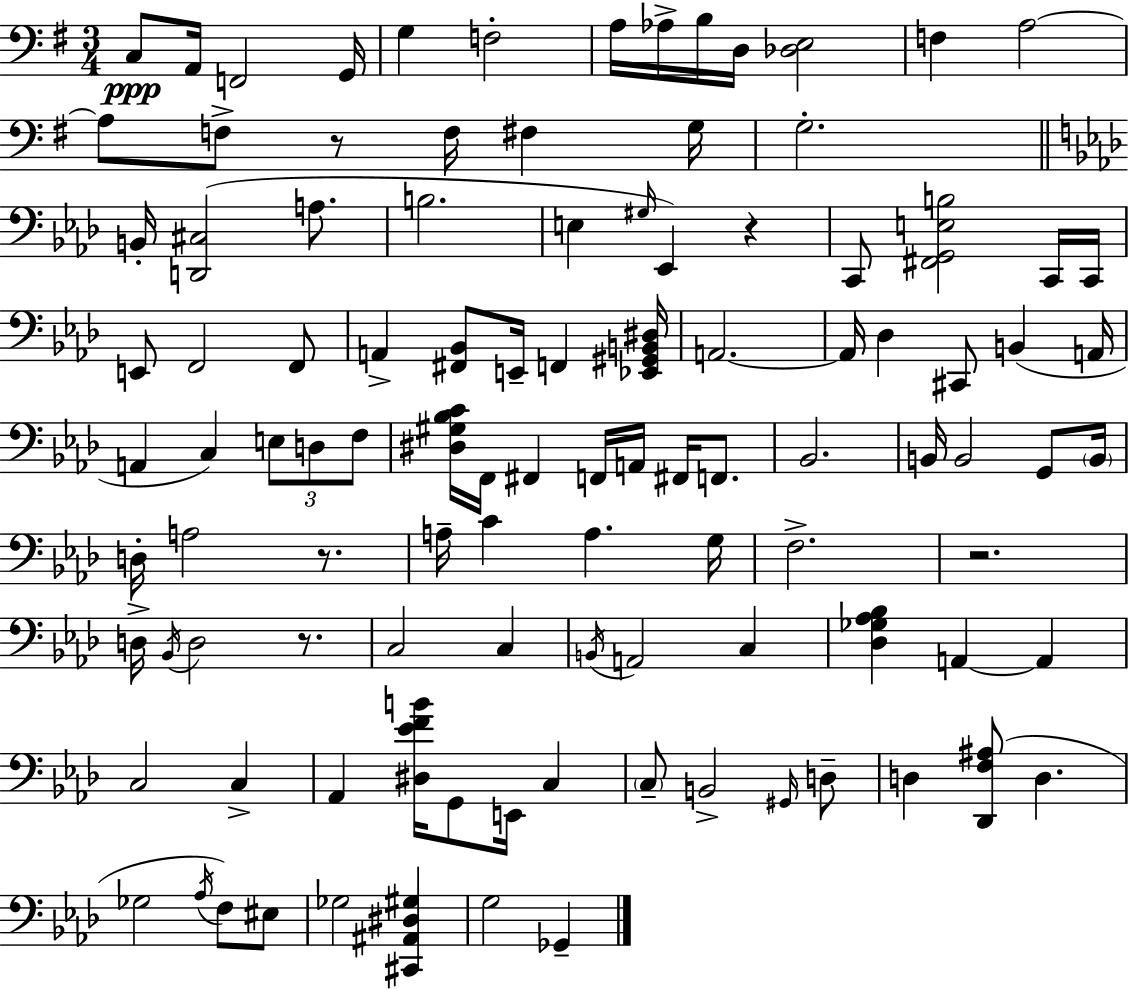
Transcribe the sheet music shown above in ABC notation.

X:1
T:
M:3/4
L:1/8
K:G clef=bass
!ppp!C, A,,/2 =F,,4 G,,/2 | G,2 .=F,4 | A,/2 !accent!_A,/2 B,/2 D,/2 [_D,E,]4 | =F,2 A,4- |
A, !accent!=F, z =F,/2 ^F,2 G,/2 | .G,6 ||
K:Ab clef=bass
.=B,,/2 ([=D,,^C,]4 =A,3/2 | =B,6 | =E,2 {^G,/2} _E,,2) z2 | C,, [^F,,G,,=E,=B,]4 C,,/2 C,,/2 |
=E,, F,,4 F,, | !accent!=A,,2 [^F,,B,,] !tenuto!=E,,/2 =F,,2 [_E,,^G,,=B,,^D,]/2 | =A,,6- | =A,,/2 D,2 ^C,, (=B,,2 =A,,/2 |
=A,,2 C,2) (3=E, =D, F, | [^D,^G,B,C]/2 F,,/2 ^F,,2 =F,,/2 =A,,/2 ^F,,/2 =F,,3/2 | B,,6 | =B,,/2 =B,,4 G,, =B,,/2 |
.=D,/2 =A,4 z3/2 | !tenuto!=A,/2 C2 =A,3 G,/2 | !accent!F,6 | z6 |
!accent!=D,/2 {/B,,/2} =D,4 z3/2 | C,4 C,2 | {/=B,,/2} =A,,4 C,2 | [D,_G,A,B,]2 =A,,2- =A,,2 |
C,4 !accent!C,2 | A,,2 [^D,EF=B]/2 G,, =E,,/2 C,2 | !tenuto!C, !accent!=B,,4 {^G,,/2} !tenuto!=D, | =D,2 ([_D,,F,^A,] =D,3 |
_G,4 {/A,/2} F,) ^E, | _G,4 [^C,,^A,,^D,^G,]2 | G,4 !tenuto!_G,,2 |]